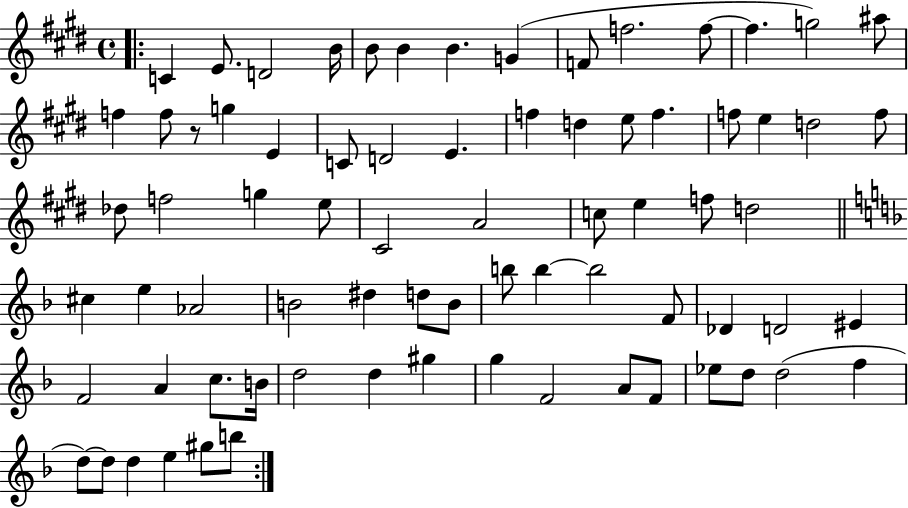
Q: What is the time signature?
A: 4/4